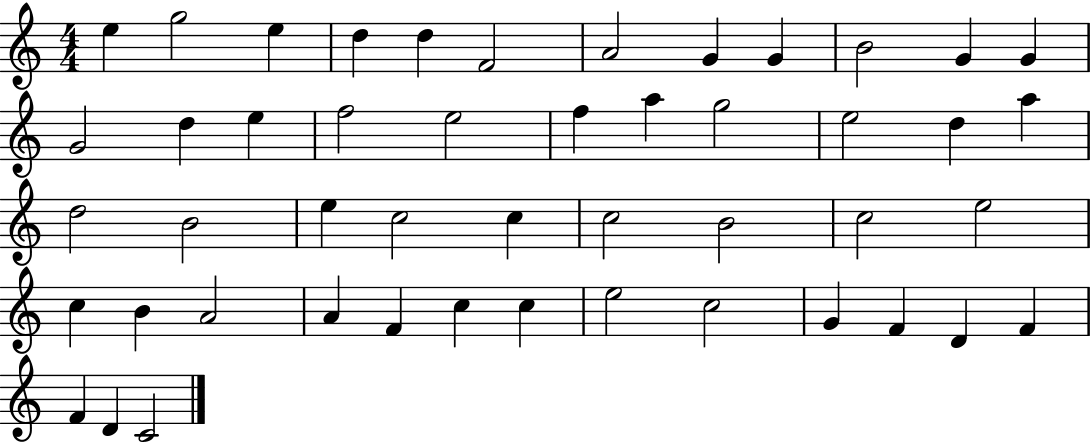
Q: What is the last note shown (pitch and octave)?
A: C4